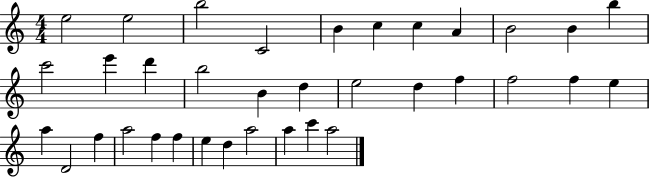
{
  \clef treble
  \numericTimeSignature
  \time 4/4
  \key c \major
  e''2 e''2 | b''2 c'2 | b'4 c''4 c''4 a'4 | b'2 b'4 b''4 | \break c'''2 e'''4 d'''4 | b''2 b'4 d''4 | e''2 d''4 f''4 | f''2 f''4 e''4 | \break a''4 d'2 f''4 | a''2 f''4 f''4 | e''4 d''4 a''2 | a''4 c'''4 a''2 | \break \bar "|."
}